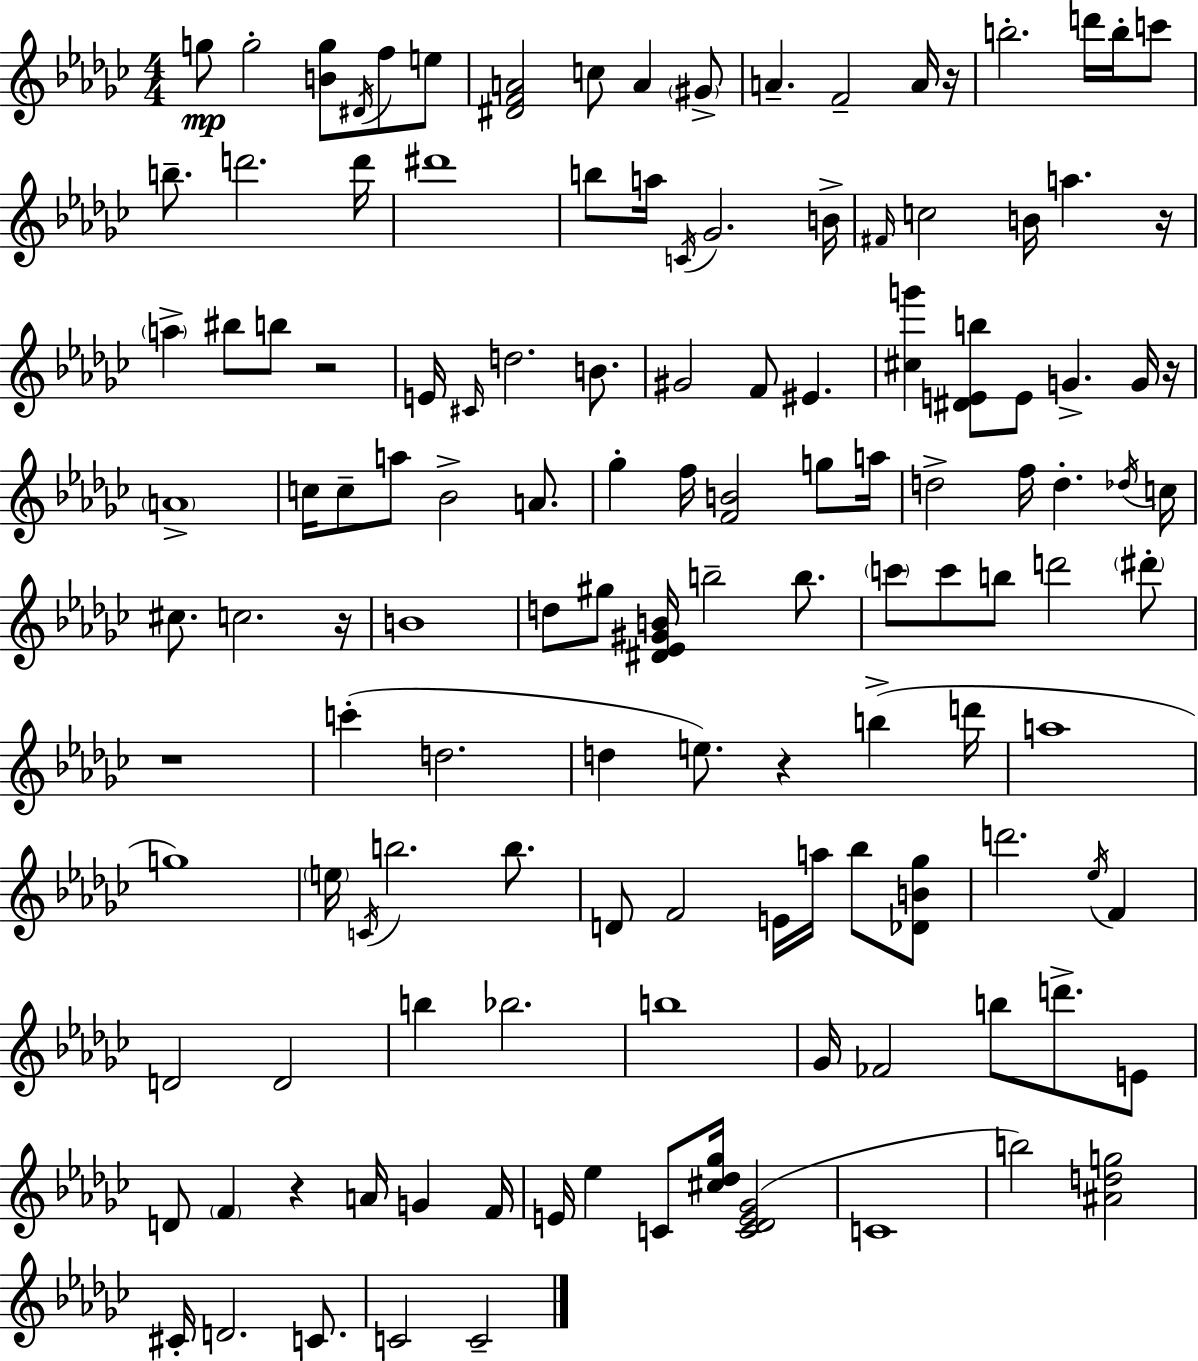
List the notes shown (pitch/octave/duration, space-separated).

G5/e G5/h [B4,G5]/e {D#4/s} F5/e E5/e [D#4,F4,A4]/h C5/e A4/q G#4/e A4/q. F4/h A4/s R/s B5/h. D6/s B5/s C6/e B5/e. D6/h. D6/s D#6/w B5/e A5/s {C4/s} Gb4/h. B4/s {F#4/s} C5/h B4/s A5/q. R/s A5/q B#5/e B5/e R/h E4/s {C#4/s} D5/h. B4/e. G#4/h F4/e E#4/q. [C#5,G6]/q [D#4,E4,B5]/e E4/e G4/q. G4/s R/s A4/w C5/s C5/e A5/e Bb4/h A4/e. Gb5/q F5/s [F4,B4]/h G5/e A5/s D5/h F5/s D5/q. {Db5/s} C5/s C#5/e. C5/h. R/s B4/w D5/e G#5/e [D#4,Eb4,G#4,B4]/s B5/h B5/e. C6/e C6/e B5/e D6/h D#6/e R/w C6/q D5/h. D5/q E5/e. R/q B5/q D6/s A5/w G5/w E5/s {C4/s} B5/h. B5/e. D4/e F4/h E4/s A5/s Bb5/e [Db4,B4,Gb5]/e D6/h. {Eb5/s} F4/q D4/h D4/h B5/q Bb5/h. B5/w Gb4/s Fb4/h B5/e D6/e. E4/e D4/e F4/q R/q A4/s G4/q F4/s E4/s Eb5/q C4/e [C#5,Db5,Gb5]/s [C4,Db4,E4,Gb4]/h C4/w B5/h [A#4,D5,G5]/h C#4/s D4/h. C4/e. C4/h C4/h